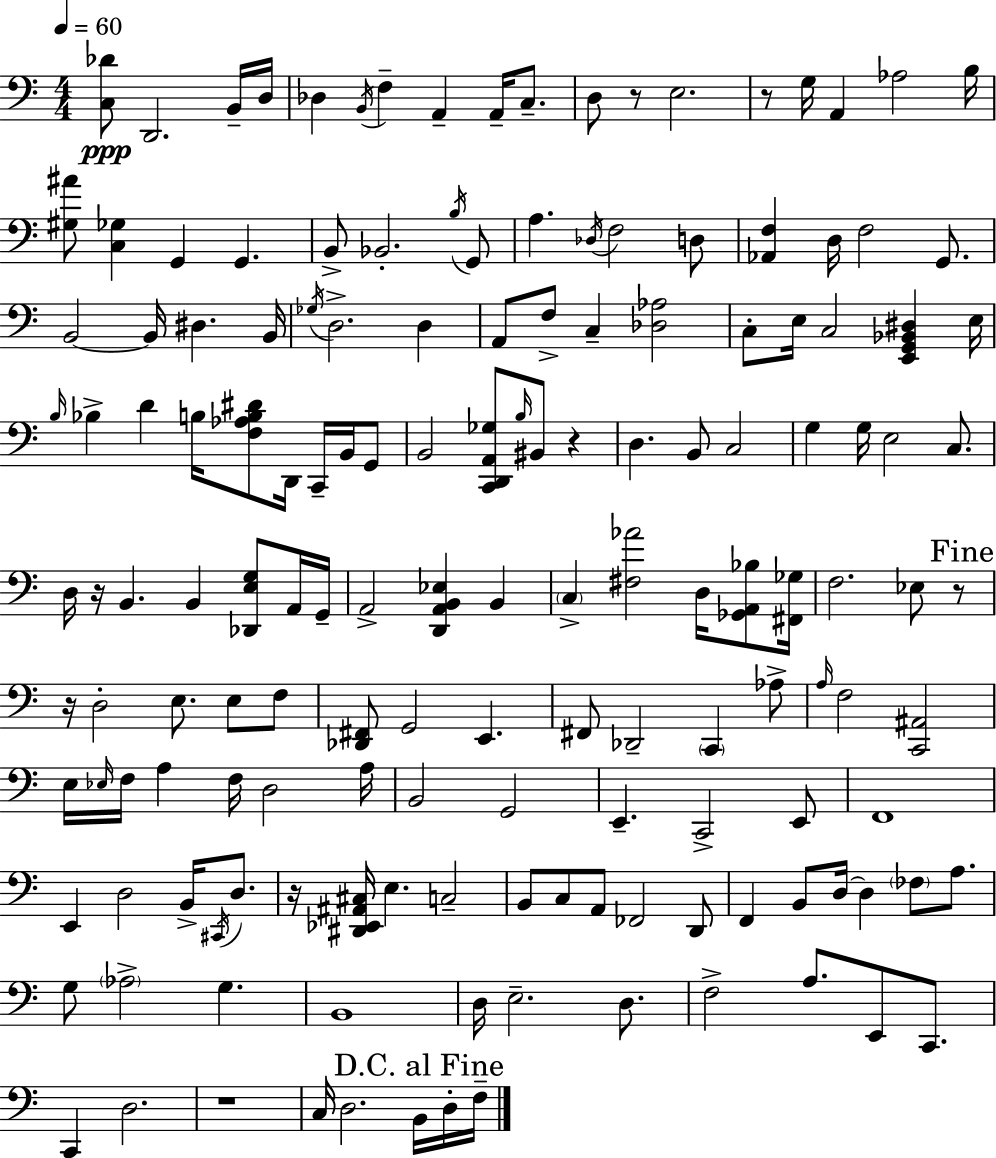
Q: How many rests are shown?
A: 8